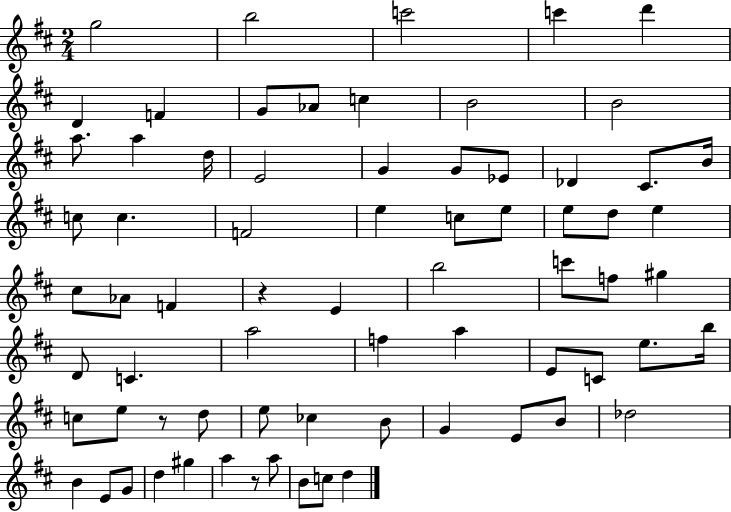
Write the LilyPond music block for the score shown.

{
  \clef treble
  \numericTimeSignature
  \time 2/4
  \key d \major
  g''2 | b''2 | c'''2 | c'''4 d'''4 | \break d'4 f'4 | g'8 aes'8 c''4 | b'2 | b'2 | \break a''8. a''4 d''16 | e'2 | g'4 g'8 ees'8 | des'4 cis'8. b'16 | \break c''8 c''4. | f'2 | e''4 c''8 e''8 | e''8 d''8 e''4 | \break cis''8 aes'8 f'4 | r4 e'4 | b''2 | c'''8 f''8 gis''4 | \break d'8 c'4. | a''2 | f''4 a''4 | e'8 c'8 e''8. b''16 | \break c''8 e''8 r8 d''8 | e''8 ces''4 b'8 | g'4 e'8 b'8 | des''2 | \break b'4 e'8 g'8 | d''4 gis''4 | a''4 r8 a''8 | b'8 c''8 d''4 | \break \bar "|."
}